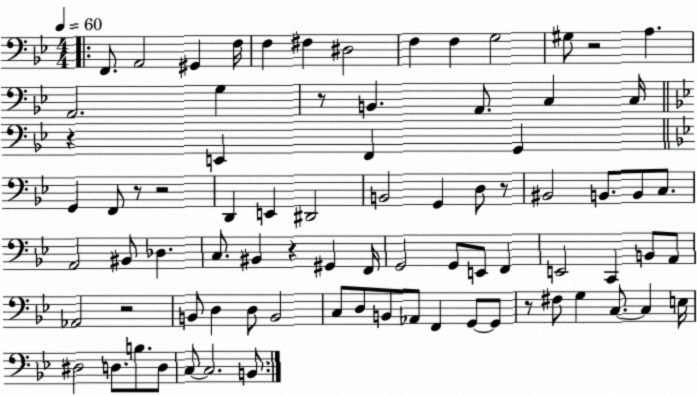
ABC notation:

X:1
T:
M:4/4
L:1/8
Q:1/4=60
K:Bb clef=bass
|: F,,3/2 A,,4 ^G,,2 F,/2 | F,2 ^F,2 ^D,4 | F,2 F,2 G,4 | ^G, z4 A,3 |
A,,6 G,2 | z =B,,3 A,,3/2 C,2 C,/2 ||
K:Bb clef=bass
z2 =E,,2 F,,2 G,,2 ||
K:Gm clef=bass
G,,2 F,, z z4 | D,,2 =E,,2 ^D,,4 | =B,,4 G,,2 D, z | ^B,,4 =B,,3/2 =B,, C,3/2 |
A,,4 ^B,, _D,3 | C,3/2 ^B,,2 z2 ^G,,2 F,,/2 | G,,4 G,, =E,, F,,2 | =E,,4 C,,2 =B,, A,, |
_A,,4 z4 | =B,, D,2 D, =B,,4 | C, D, =B,, _A,, F,,2 G,,- G,, | z ^F, G,2 C,3/2- C,2 =E,/2 |
^D,4 =D,3/2 =B,3/2 =D, | C,- C,6 =B,, :|